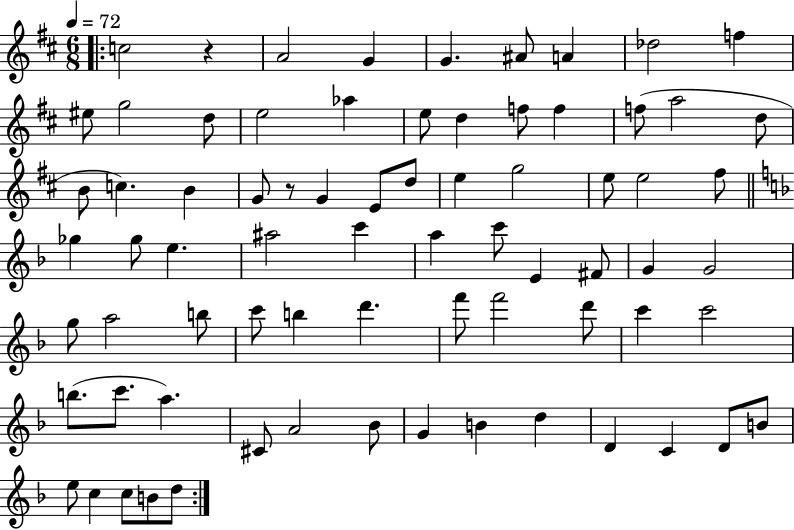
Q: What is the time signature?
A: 6/8